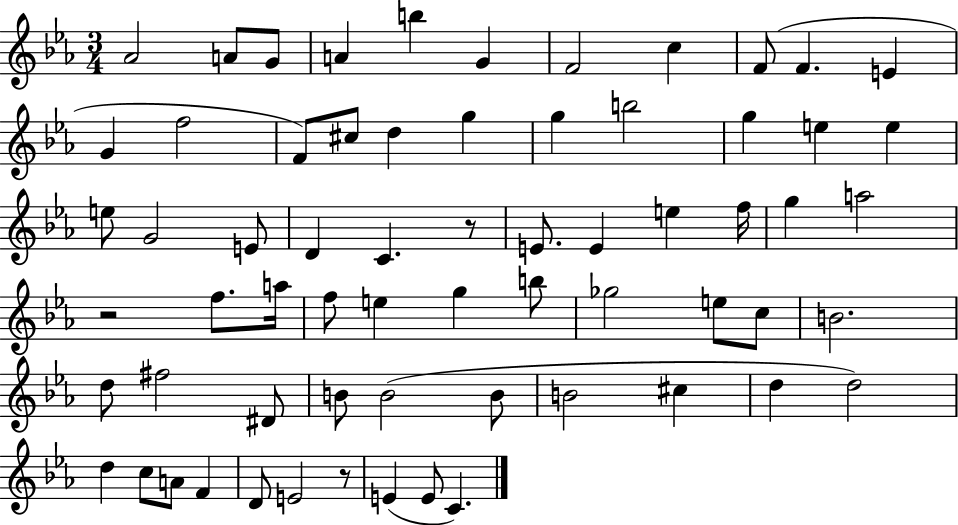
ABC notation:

X:1
T:
M:3/4
L:1/8
K:Eb
A4 =A G | =A2 =b2 G2 | F4 c2 | (F F3 =E2 |
G2 f4 | F) ^c d2 g2 | g2 =b4 | g2 =e2 =e2 |
=e G4 =E | D2 C3 z | =E3/2 =E2 =e2 f/2 | g2 =a4 |
z4 f3/2 =a/2 | f =e2 g2 =b | _g4 =e c | =B6 |
d ^f4 ^D | =B (=B4 =B | =B4 ^c2 | d2 d4) |
d2 c =A F2 | D =E4 z | (=E2 =E C3) |]